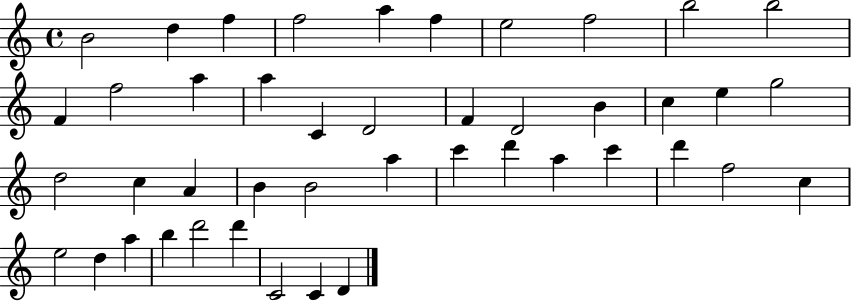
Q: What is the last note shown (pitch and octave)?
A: D4